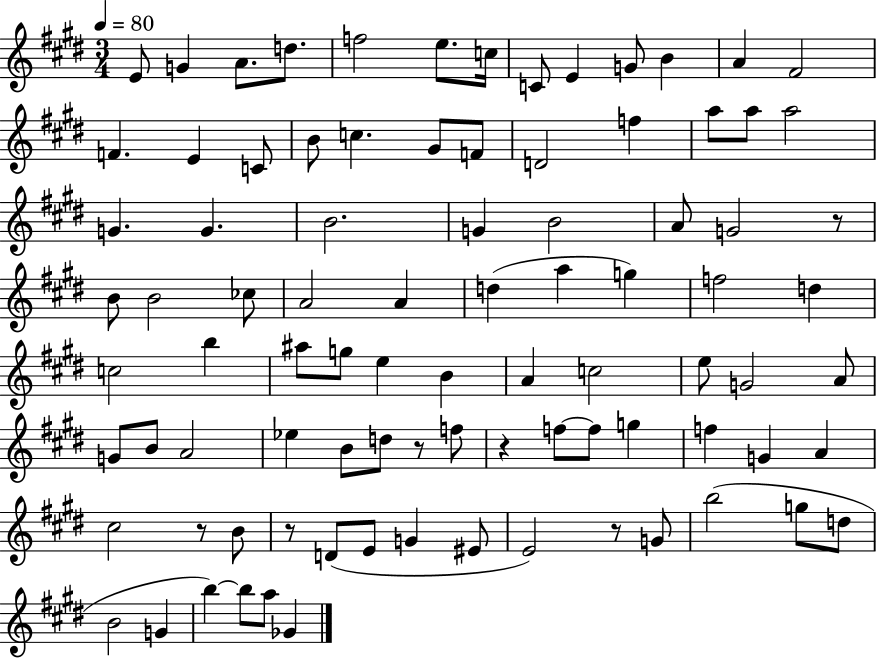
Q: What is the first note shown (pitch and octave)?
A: E4